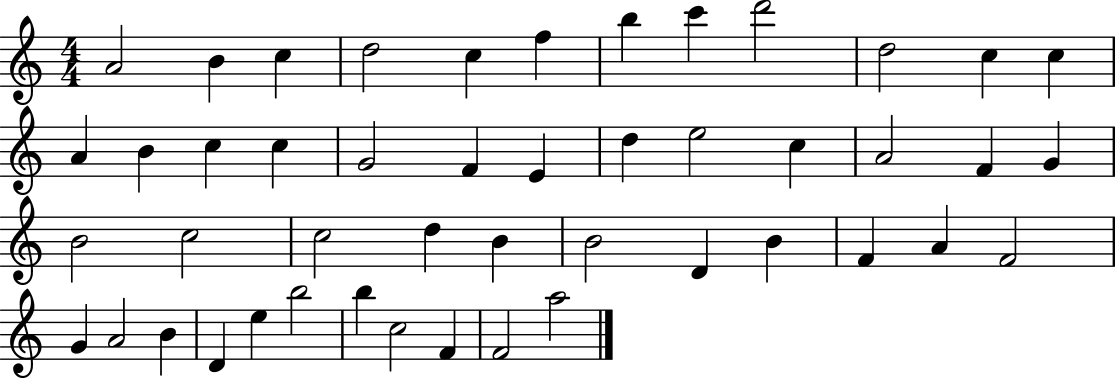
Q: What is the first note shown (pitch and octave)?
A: A4